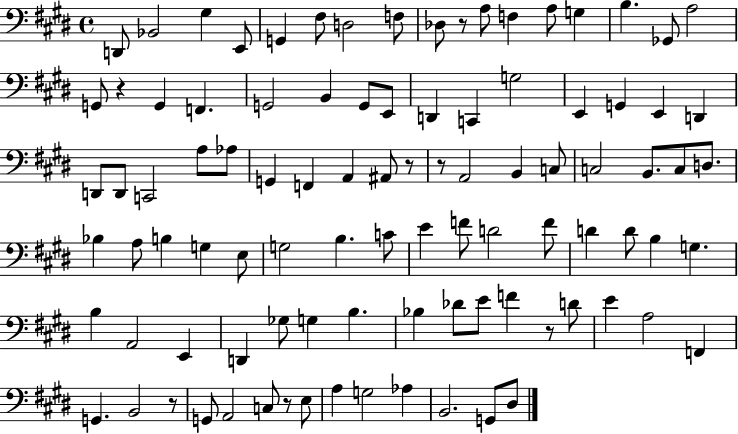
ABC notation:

X:1
T:
M:C
L:1/8
K:E clef=bass
=D,, _B,,4 G,2 E,, | =G,,2 F, =D,4 =F, | _D, z A, =F,2 A, =G,2 | B,3 _G,, A,4 |
=G,, z2 =G,,2 =F,,3 | =G,,4 B,,2 =G,, E,, | =D,,2 =C,,2 =G,4 | E,,2 =G,,2 E,,2 =D,,2 |
=D,, =D,, =C,,4 A, _A, | =G,,2 =F,,2 A,,2 ^A,, z | z A,,4 B,,2 =C, | =C,4 B,,3/2 =C, =D,3/2 |
_B,2 A, =B,2 =G,2 E, | =G,4 B,3 =C | E2 =F =D4 =F | =D2 =D B,2 =G,3 |
B,2 A,,4 E,,2 | =D,,2 _G, =G,2 B,3 | _B,2 _D E =F2 z =D | E2 A,4 =F,,2 |
=G,,3 B,,4 z | =G,, A,,4 =C, z E, | A,2 =G,4 _A,2 | B,,6 =G,, D, |]